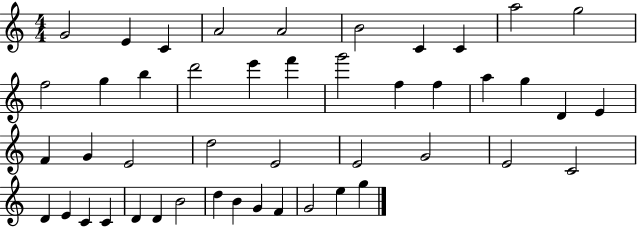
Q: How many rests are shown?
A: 0